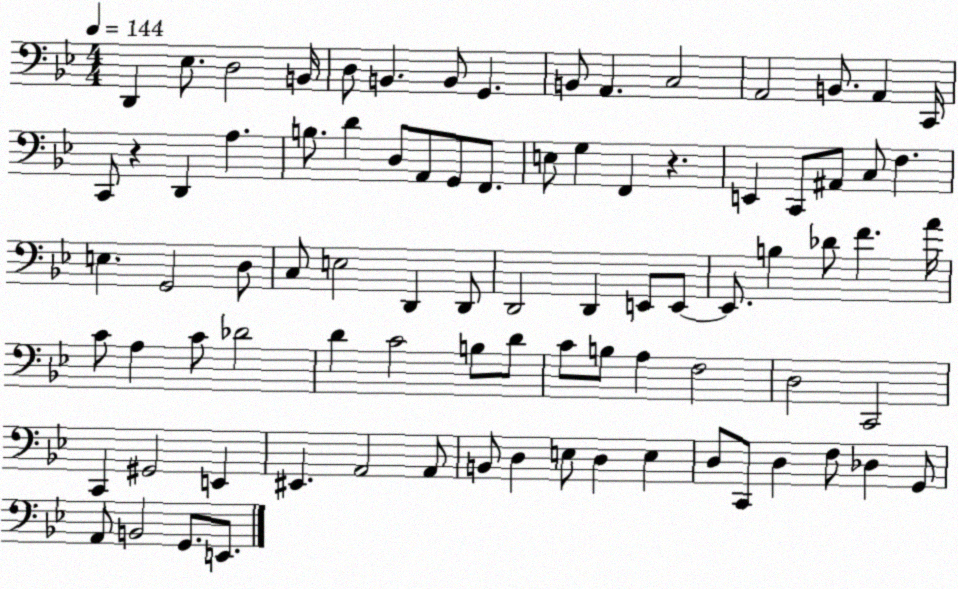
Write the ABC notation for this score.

X:1
T:
M:4/4
L:1/8
Q:1/4=144
K:Bb clef=bass
D,,2 E,3/2 D,4 =B,,/2 | D, =B,,3 =B,, G,,3 | =B,, A,,3 C,4 | A,,4 =B,,3/2 A,,2 C,,/2 |
C,, z2 D,,2 A,3 | =B,3/2 D2 D, A,, G,, F,,3/2 | =E, G,2 F,,2 z3 | =E,,2 C,, ^A,, C, F,3 |
=E,3 G,,4 D, | C, =E,4 D,,2 D,, | D,,4 D,,2 =E,, =E,,- | =E,,3/2 =B,2 _D F3 A/2 |
C A,2 C _D4 | D2 C4 =B, D | C =B, A,2 F,4 | D,4 C,,4 |
C,,2 ^G,,4 =E,,2 | ^E,,3 A,,4 A,, | =B,, D,2 =E, D,2 =E,2 | D, C,, D,2 F, _D,2 G,, |
A,, =B,,4 G,,3/2 =E,,3/2 |]